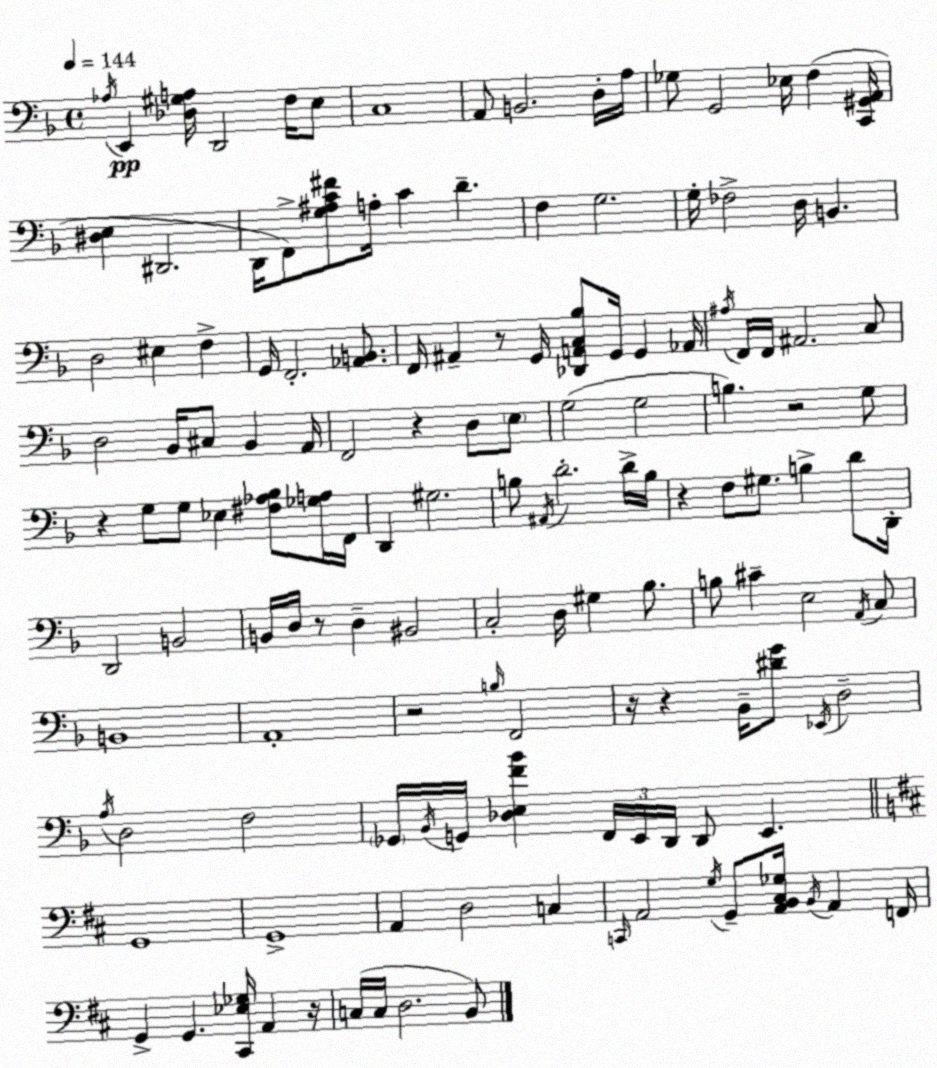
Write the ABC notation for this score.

X:1
T:
M:C
L:1/8
Q:1/4=144
K:F clef=bass
{/_A,/2} !pp!E,,2 [_D,^G,=A,]/2 =D,,4 F,/2 E, | C,8 | A,, =B,,6 .D,/2 A,/2 | _G, =G,,4 _E,/2 (F,2 [C,,^G,,A,,]/2 |
[^D,E,]2 ^D,,6 | D,,/2 !accent!F,,) [G,^A,C^F] .=A,/2 C2 !tenuto!D3 | F,2 G,6 | .G,/2 !accent!_F,4 D,/2 =B,,3 |
D,4 ^E,2 !accent!F,2 | G,,/2 .F,,6 [_A,,=B,,]3/2 | F,,/2 !tenuto!^A,,2 z G,,/2 [_D,,=A,,C,B,] G,,/2 G,,2 _A,,/2 | {/^A,/2} F,,/2 F,,/2 ^A,,6 C, |
D,4 B,,/2 ^C, B,,2 A,,/2 | F,,4 z2 D, E, | (G,4 G,4 | =B,3) z4 G, |
z2 G, G, _E,2 [^F,_A,B,] [_G,=A,]/2 =F,,/2 | D,,2 ^G,6 | =B, {/^A,,/2} .D6 !accent!D/2 =B,/2 | z2 F, ^G,3/2 !accent!=B,2 D .D,,/2 |
D,,4 =B,,4 | =B,,/2 D,/2 z !tenuto!D,2 ^B,,4 | .C,4 D,/2 ^G,2 B,3/2 | =B, !tenuto!^C2 E,4 {/A,,/2} =C, |
=B,,8 | .A,,8 | z4 {=B,/2} F,,4 | z/2 z2 !tenuto!B,,/2 [^DG] {/_E,,/2} !tenuto!=D,4 |
{/A,/2} D,4 F,4 | _G,,/2 {/B,,/2} =G,,/2 [_D,E,FB]2 (3F,,/2 E,,/2 =D,,/2 =D,, E,,3 ||
K:Bm clef=bass
G,,8 | !accent!G,,8 | A,,2 D,4 =C,2 | {=C,,/2} A,,4 {/G,/2} !tenuto!G,, [A,,B,,^C,_G,]/2 {/B,,/2} A,,2 =F,,/2 |
!accent!G,,2 G,,3 [C,,_E,_G,]/2 A,,2 z/2 | (=C,/2 =C,/2 D,6 B,,) |]